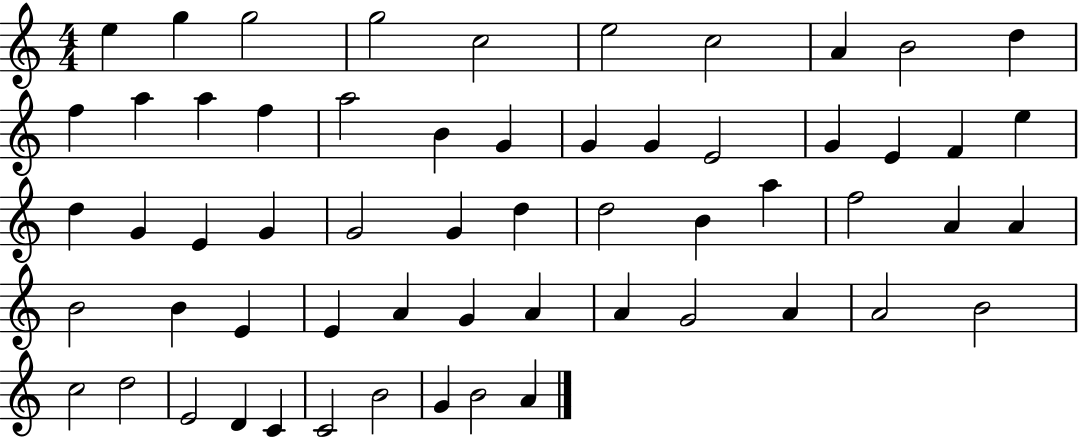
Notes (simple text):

E5/q G5/q G5/h G5/h C5/h E5/h C5/h A4/q B4/h D5/q F5/q A5/q A5/q F5/q A5/h B4/q G4/q G4/q G4/q E4/h G4/q E4/q F4/q E5/q D5/q G4/q E4/q G4/q G4/h G4/q D5/q D5/h B4/q A5/q F5/h A4/q A4/q B4/h B4/q E4/q E4/q A4/q G4/q A4/q A4/q G4/h A4/q A4/h B4/h C5/h D5/h E4/h D4/q C4/q C4/h B4/h G4/q B4/h A4/q